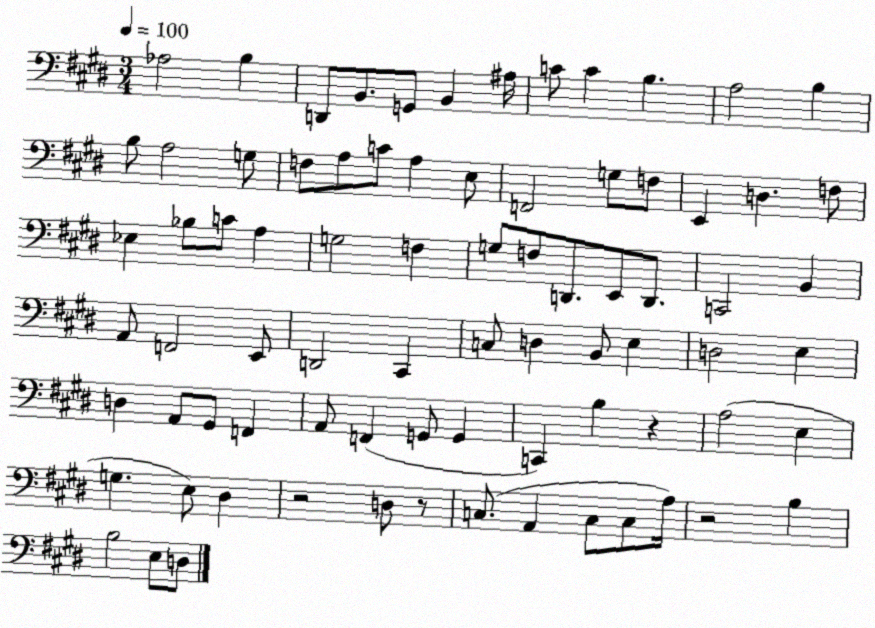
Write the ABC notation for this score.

X:1
T:
M:3/4
L:1/8
Q:1/4=100
K:E clef=bass
_A,4 B,2 | =D,, B,,3/2 =G,, B,,2 ^A,/2 | =C =C2 B,3 | A,4 B,2 |
B, A,4 =G, | =F, A, =C A,2 E, | =F,,4 =G, =F, | E,,2 =D,3 =F, |
_E,2 _B, =C A,2 | =G,4 =F,2 | =G, =F, =D,,3/2 E,, =D,,3/2 | =C,,4 B,,2 |
A,, =F,,4 E,, | =D,,4 C,,2 | =C, =D,2 B,, E,2 | =D,4 E,2 |
=D,2 A,, G,, =F,,2 | A,, (=F,,2 =G,, =G,,2 | =C,,2) B,2 z2 | (A,4 E,2 |
=G,3 E,) D,2 | z4 =D, z | (=C,3/2 A,,2 =C, =C, A,/2) | z4 B,2 |
B,4 E, =D, |]